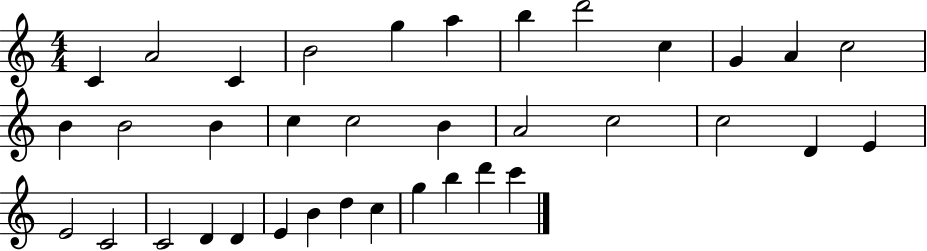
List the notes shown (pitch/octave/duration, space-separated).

C4/q A4/h C4/q B4/h G5/q A5/q B5/q D6/h C5/q G4/q A4/q C5/h B4/q B4/h B4/q C5/q C5/h B4/q A4/h C5/h C5/h D4/q E4/q E4/h C4/h C4/h D4/q D4/q E4/q B4/q D5/q C5/q G5/q B5/q D6/q C6/q